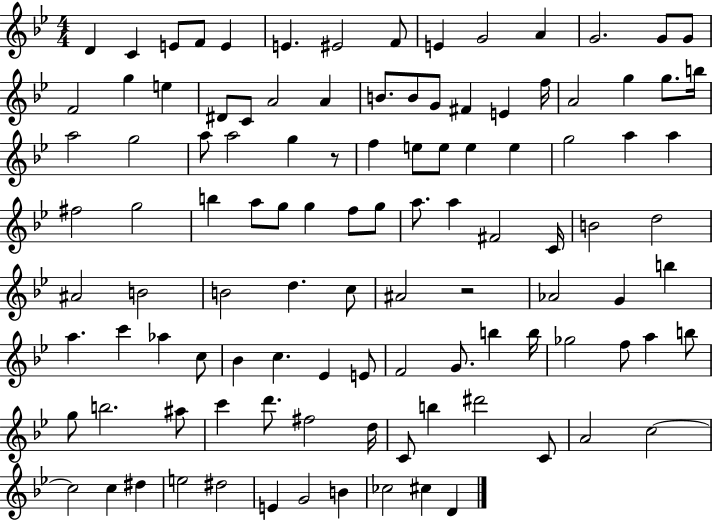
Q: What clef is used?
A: treble